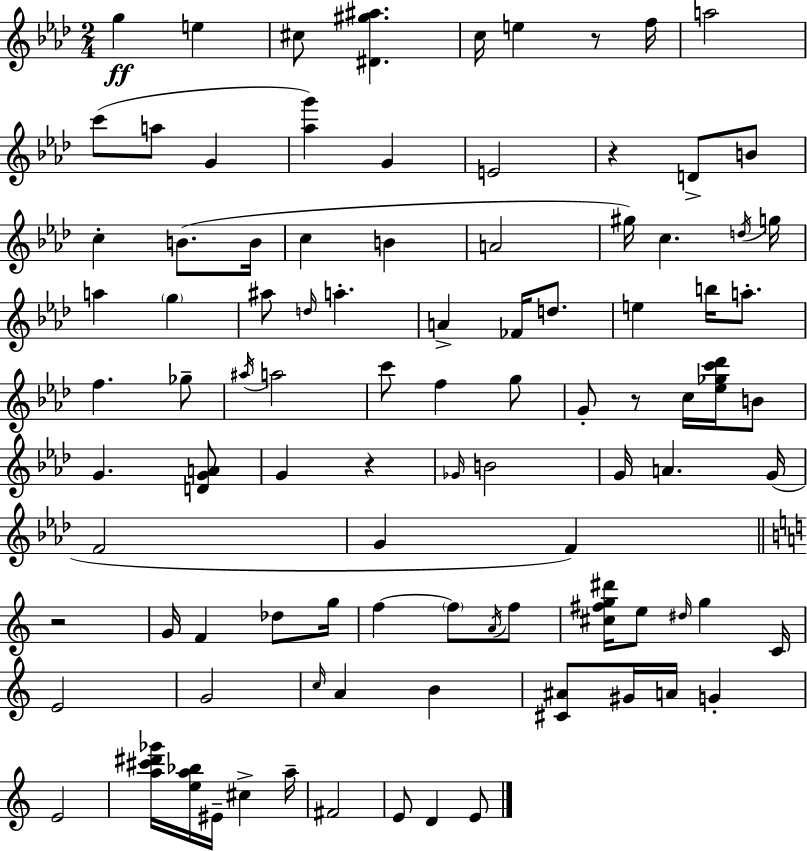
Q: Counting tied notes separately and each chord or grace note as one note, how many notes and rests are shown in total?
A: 96